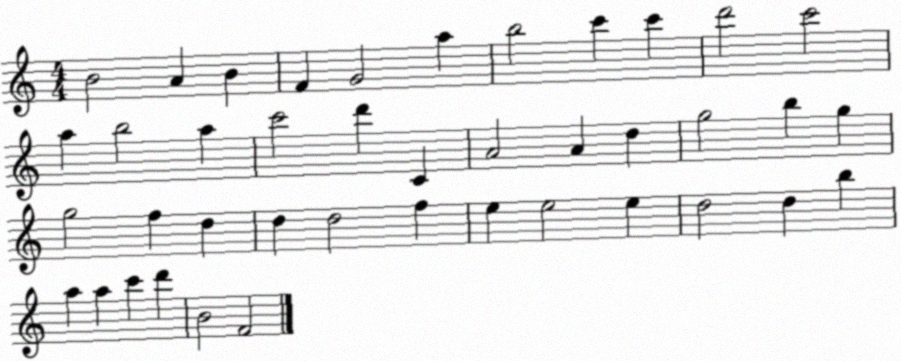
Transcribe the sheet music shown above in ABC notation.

X:1
T:
M:4/4
L:1/8
K:C
B4 A2 B2 | F2 G4 a2 | b4 c'2 c'2 | d'4 c'4 |
a2 b4 a2 | c'4 d'2 C2 | A4 A2 d2 | g4 b2 g2 |
g4 f2 d2 | d2 d4 f2 | e2 e4 e2 | d4 d2 b2 |
a2 a2 c'2 d'2 | B4 F4 |]